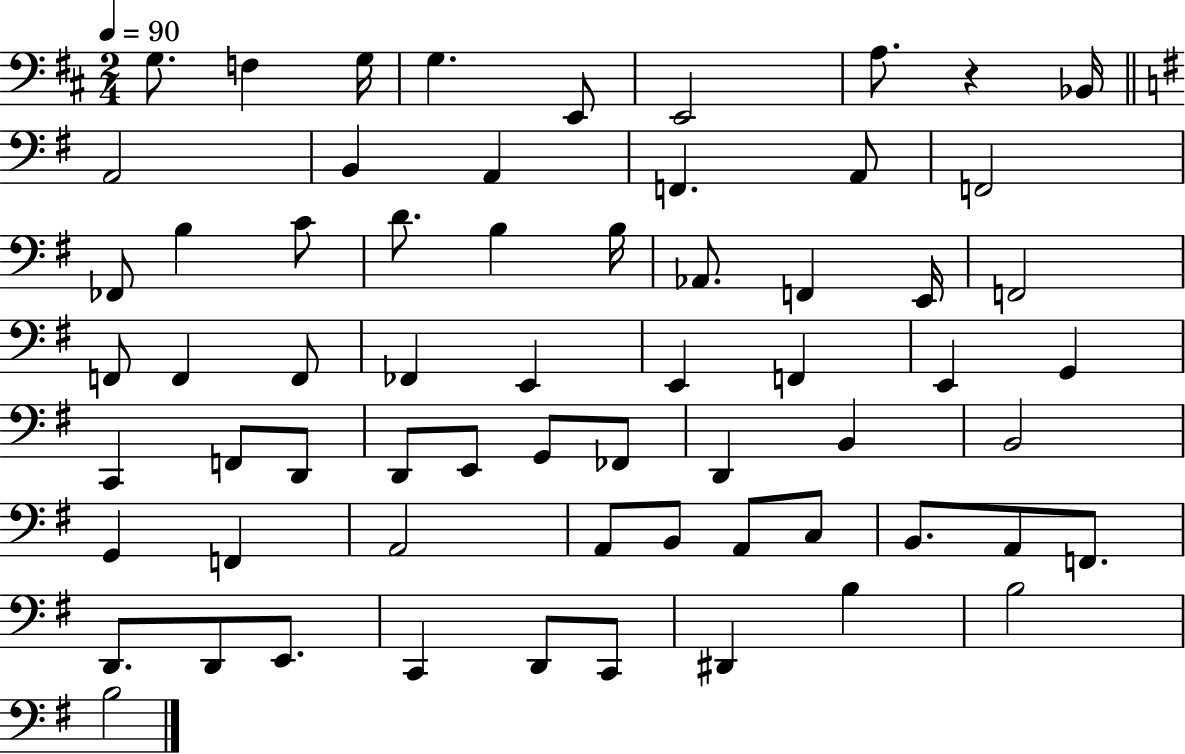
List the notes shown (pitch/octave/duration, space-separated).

G3/e. F3/q G3/s G3/q. E2/e E2/h A3/e. R/q Bb2/s A2/h B2/q A2/q F2/q. A2/e F2/h Fb2/e B3/q C4/e D4/e. B3/q B3/s Ab2/e. F2/q E2/s F2/h F2/e F2/q F2/e Fb2/q E2/q E2/q F2/q E2/q G2/q C2/q F2/e D2/e D2/e E2/e G2/e Fb2/e D2/q B2/q B2/h G2/q F2/q A2/h A2/e B2/e A2/e C3/e B2/e. A2/e F2/e. D2/e. D2/e E2/e. C2/q D2/e C2/e D#2/q B3/q B3/h B3/h